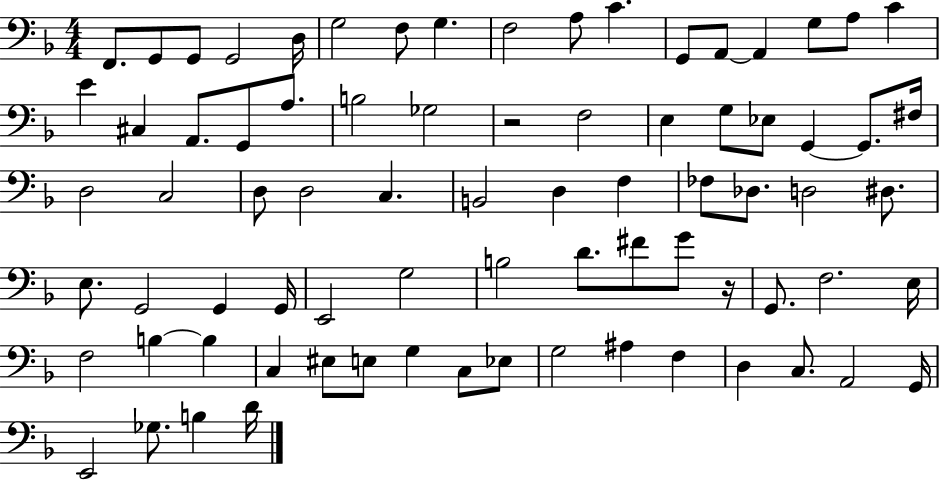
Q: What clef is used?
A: bass